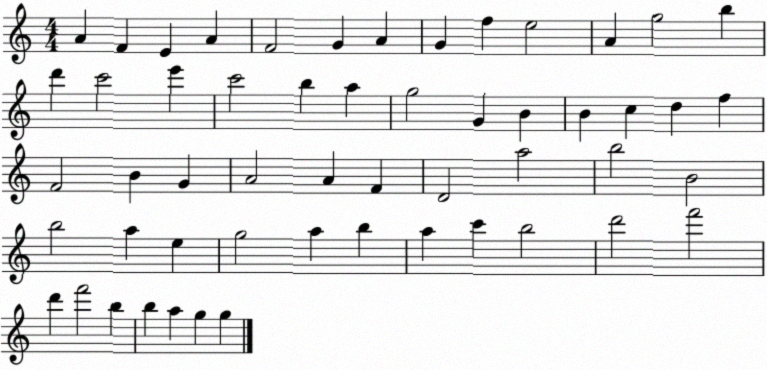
X:1
T:
M:4/4
L:1/8
K:C
A2 F2 E2 A2 | F4 G2 A2 | G2 f2 e4 | A2 g4 b2 |
d'2 c'4 e'2 | c'4 b2 a2 | g4 G2 B2 | B2 c2 d2 f2 |
F4 B2 G2 | A4 A2 F2 | D4 a4 | b4 B4 |
b4 a2 e2 | g4 a2 b2 | a2 c'2 b4 | d'4 f'4 |
d'2 f'4 b2 | b2 a2 g2 g2 |]